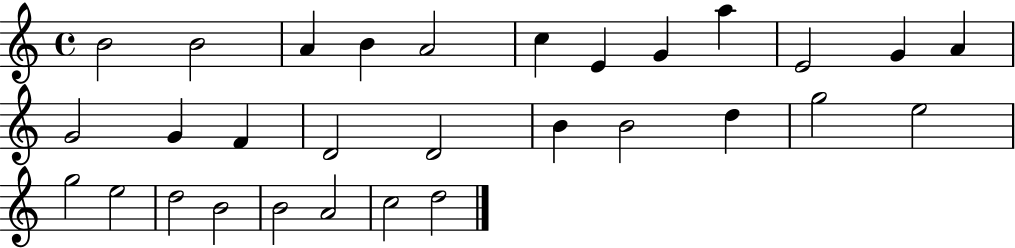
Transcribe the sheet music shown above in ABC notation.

X:1
T:
M:C
L:1/8
K:C
B4 B4 | A2 B2 A4 | c2 E2 G2 a2 | E4 G2 A2 |
G4 G2 F2 | D4 D4 | B2 B4 d2 | g4 e4 |
g4 e4 | d4 B4 | B4 A4 | c4 d4 |]